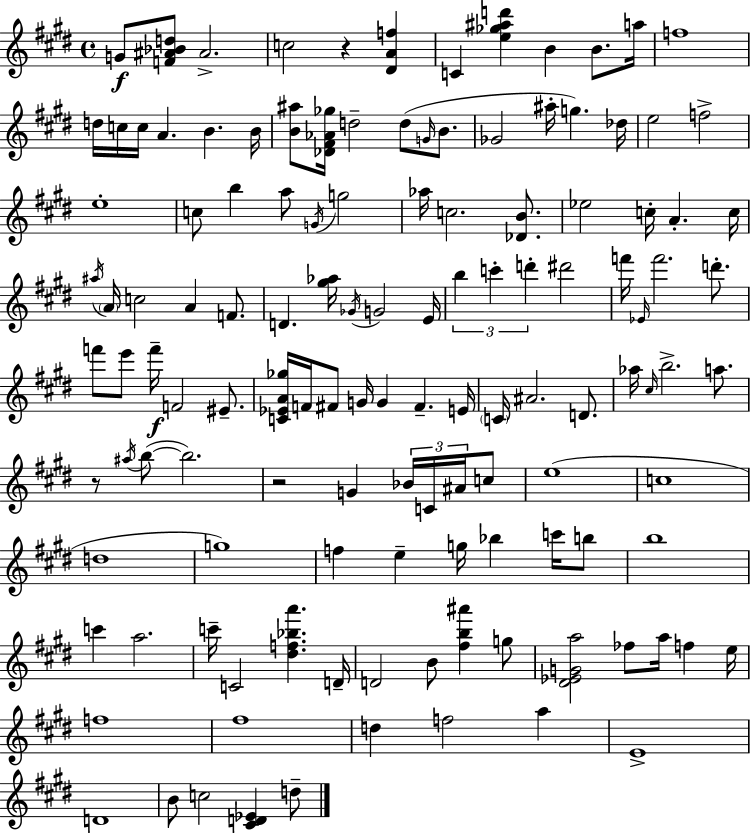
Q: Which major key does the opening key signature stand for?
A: E major